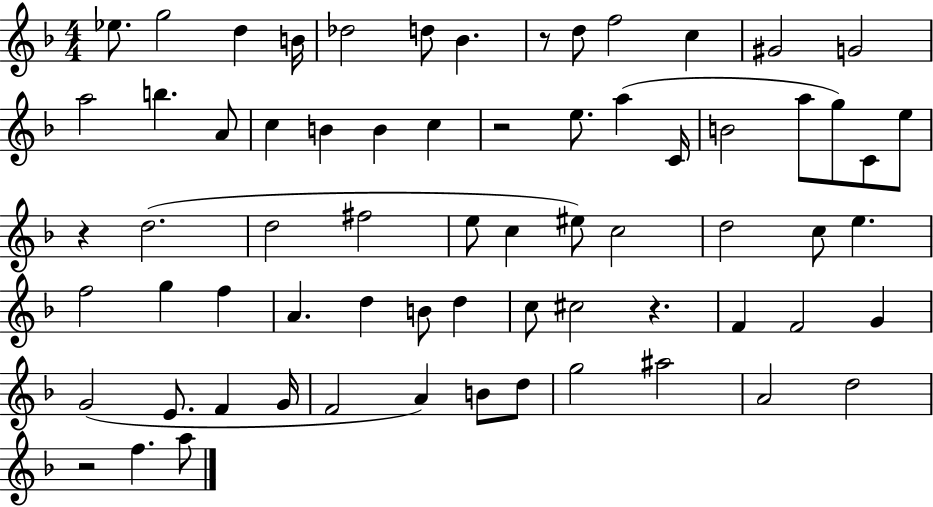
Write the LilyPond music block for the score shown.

{
  \clef treble
  \numericTimeSignature
  \time 4/4
  \key f \major
  ees''8. g''2 d''4 b'16 | des''2 d''8 bes'4. | r8 d''8 f''2 c''4 | gis'2 g'2 | \break a''2 b''4. a'8 | c''4 b'4 b'4 c''4 | r2 e''8. a''4( c'16 | b'2 a''8 g''8) c'8 e''8 | \break r4 d''2.( | d''2 fis''2 | e''8 c''4 eis''8) c''2 | d''2 c''8 e''4. | \break f''2 g''4 f''4 | a'4. d''4 b'8 d''4 | c''8 cis''2 r4. | f'4 f'2 g'4 | \break g'2( e'8. f'4 g'16 | f'2 a'4) b'8 d''8 | g''2 ais''2 | a'2 d''2 | \break r2 f''4. a''8 | \bar "|."
}